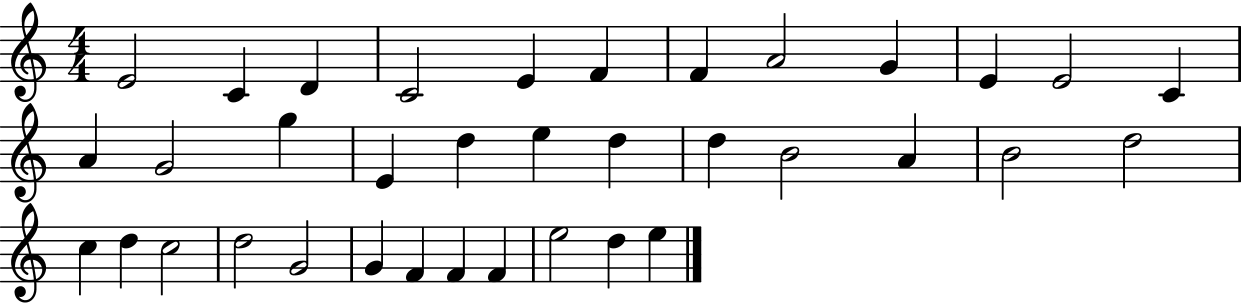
E4/h C4/q D4/q C4/h E4/q F4/q F4/q A4/h G4/q E4/q E4/h C4/q A4/q G4/h G5/q E4/q D5/q E5/q D5/q D5/q B4/h A4/q B4/h D5/h C5/q D5/q C5/h D5/h G4/h G4/q F4/q F4/q F4/q E5/h D5/q E5/q